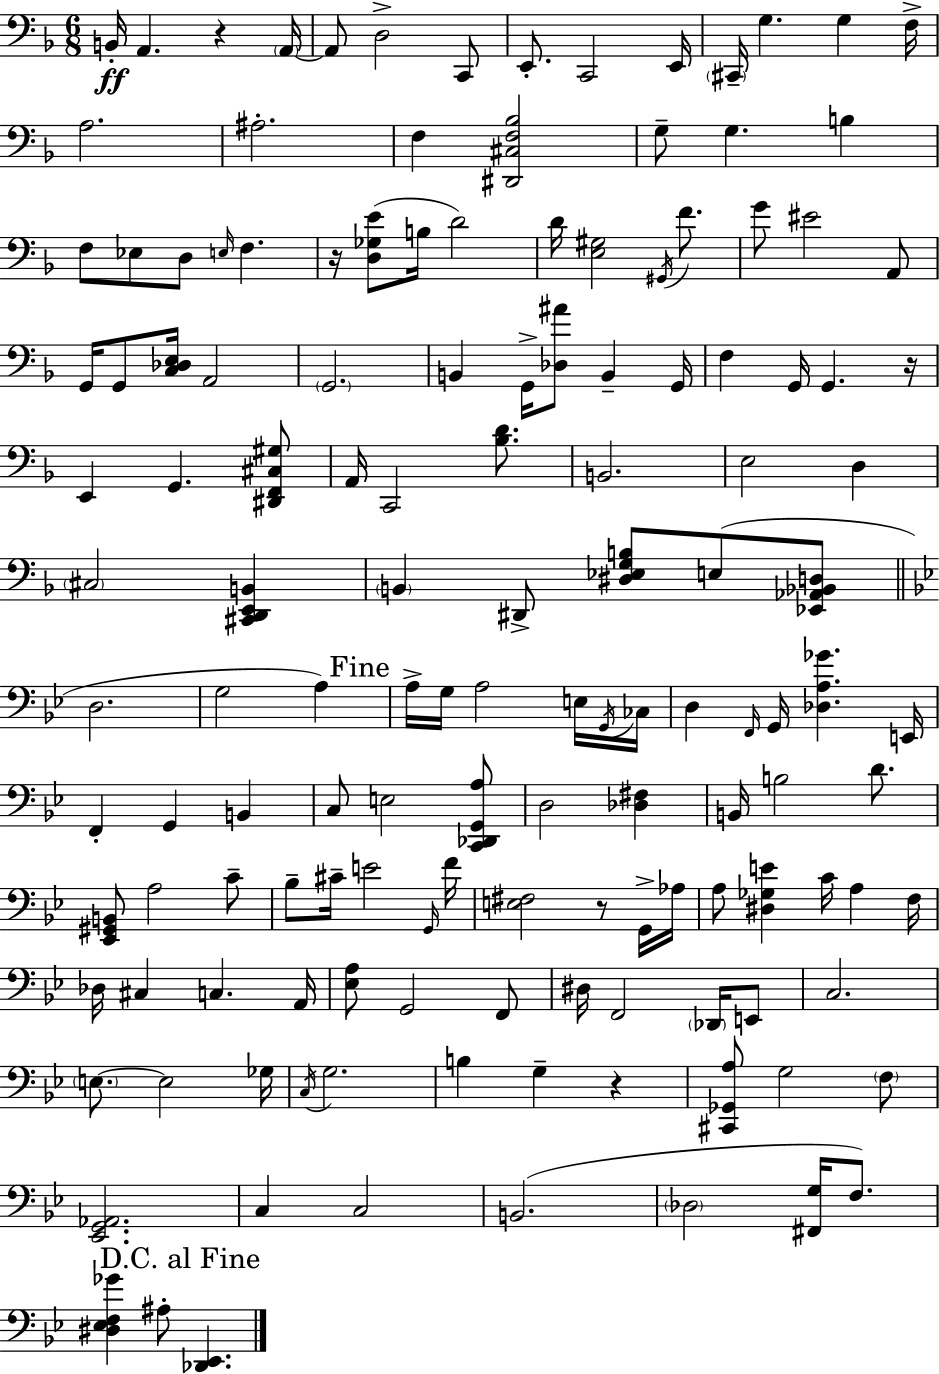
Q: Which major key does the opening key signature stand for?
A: F major